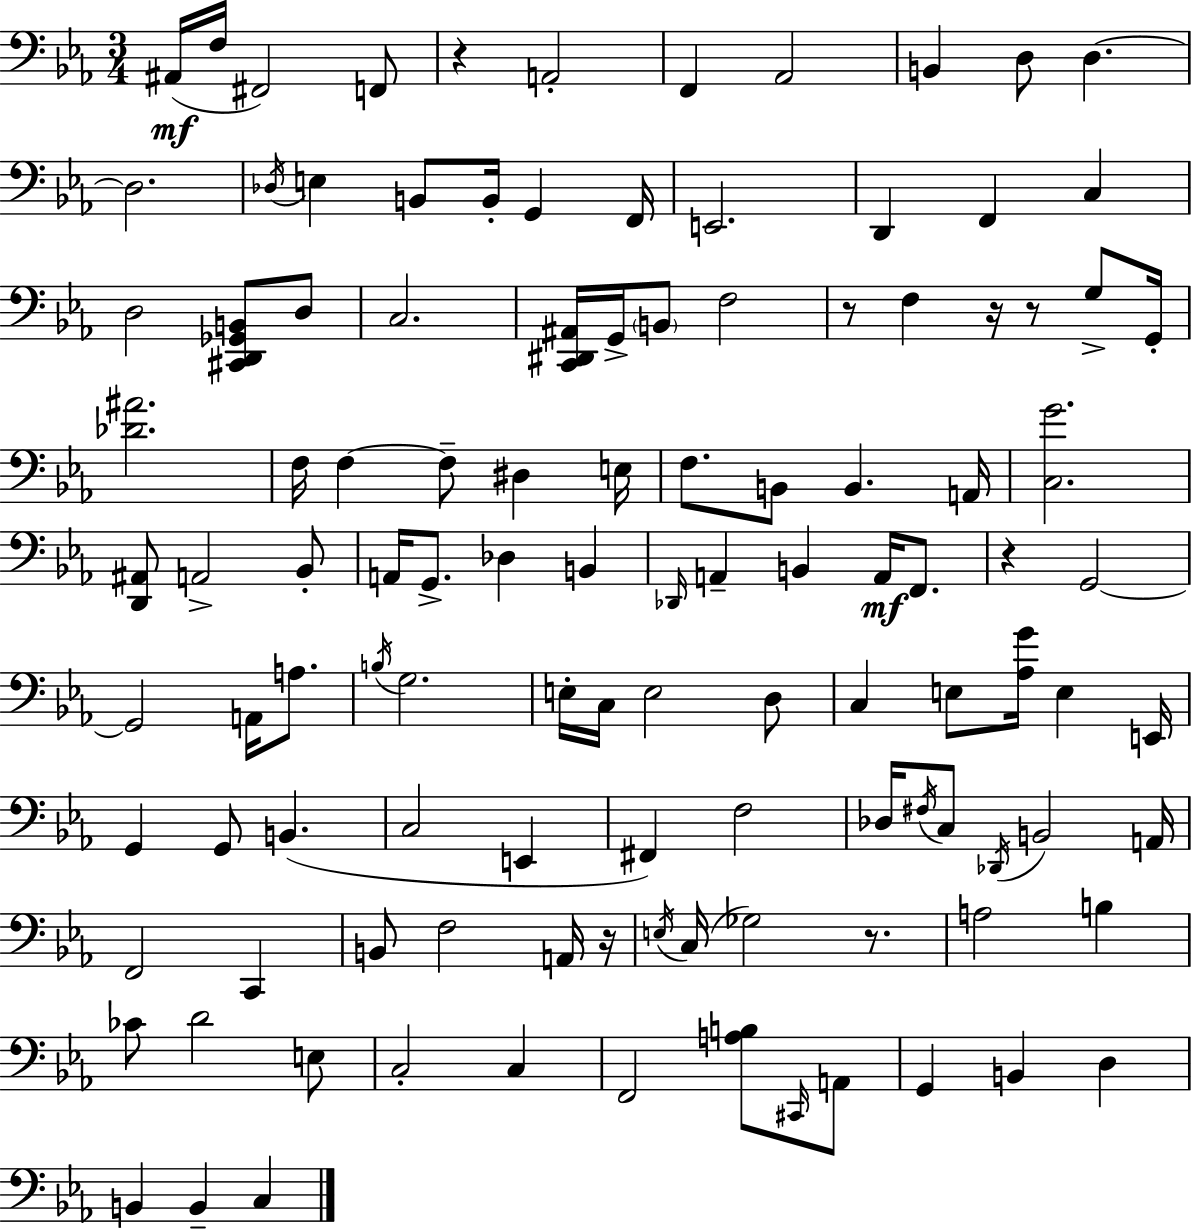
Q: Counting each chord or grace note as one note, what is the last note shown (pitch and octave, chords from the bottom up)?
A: C3